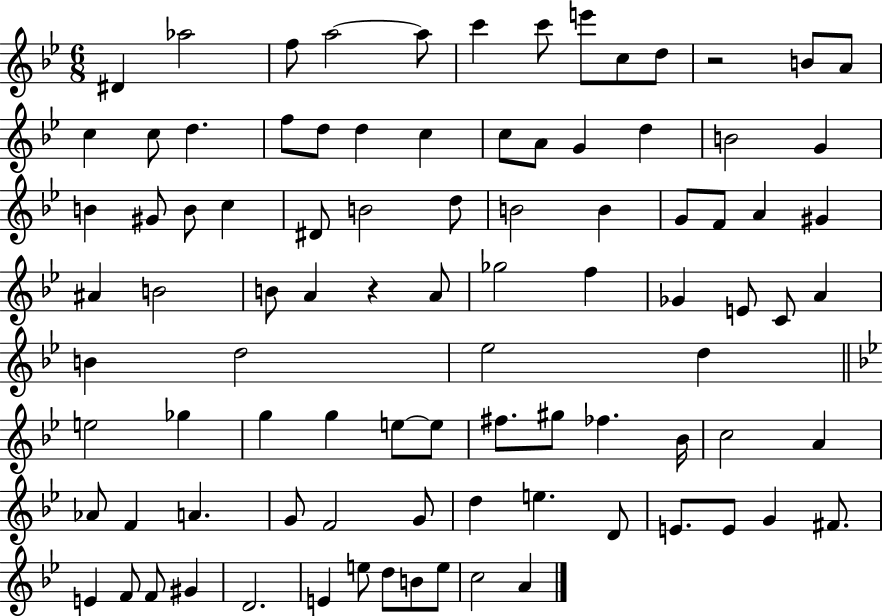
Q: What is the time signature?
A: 6/8